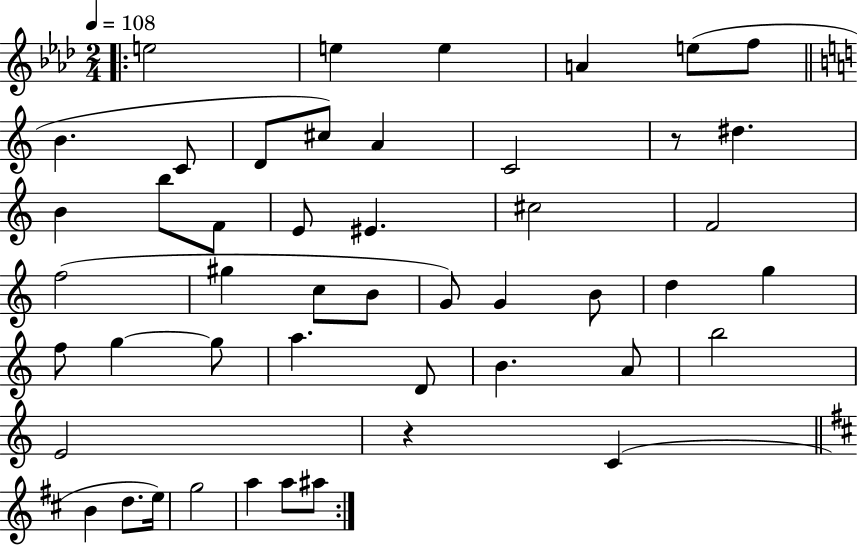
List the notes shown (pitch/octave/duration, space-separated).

E5/h E5/q E5/q A4/q E5/e F5/e B4/q. C4/e D4/e C#5/e A4/q C4/h R/e D#5/q. B4/q B5/e F4/e E4/e E#4/q. C#5/h F4/h F5/h G#5/q C5/e B4/e G4/e G4/q B4/e D5/q G5/q F5/e G5/q G5/e A5/q. D4/e B4/q. A4/e B5/h E4/h R/q C4/q B4/q D5/e. E5/s G5/h A5/q A5/e A#5/e